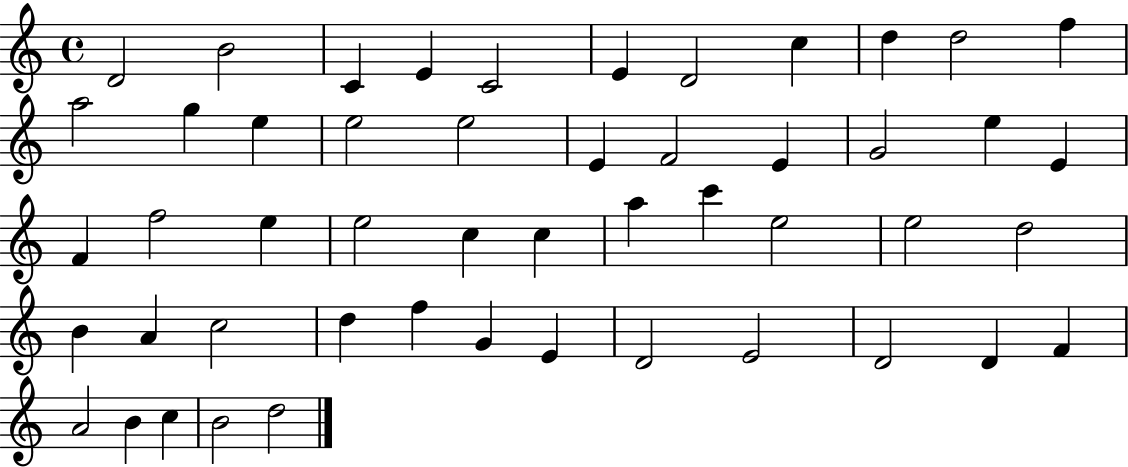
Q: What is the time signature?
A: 4/4